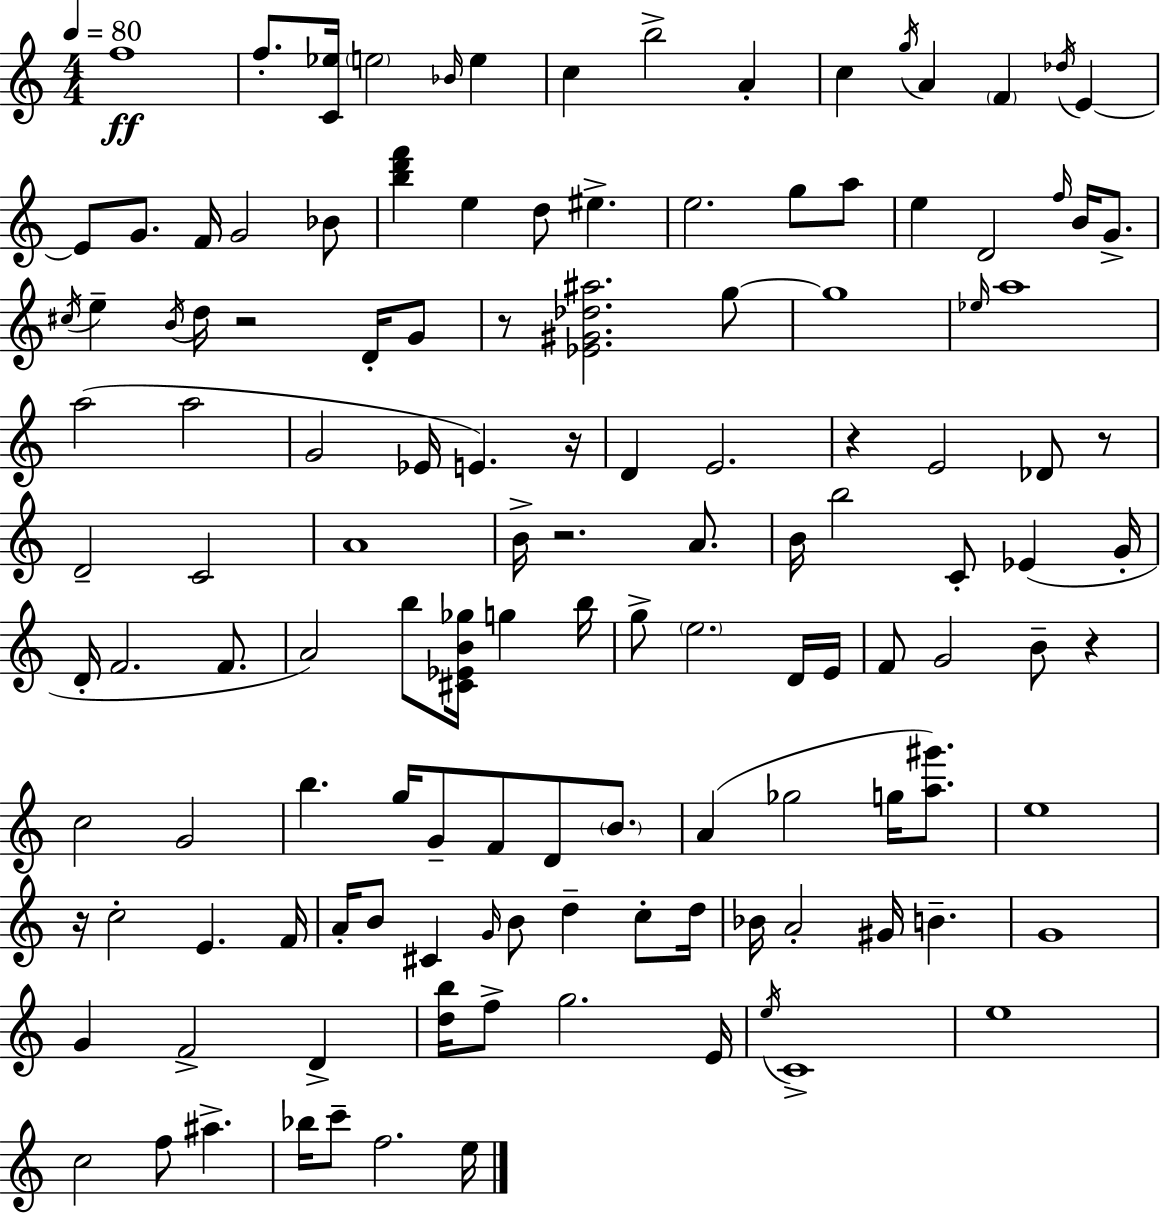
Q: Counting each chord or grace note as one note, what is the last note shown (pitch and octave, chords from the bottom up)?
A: E5